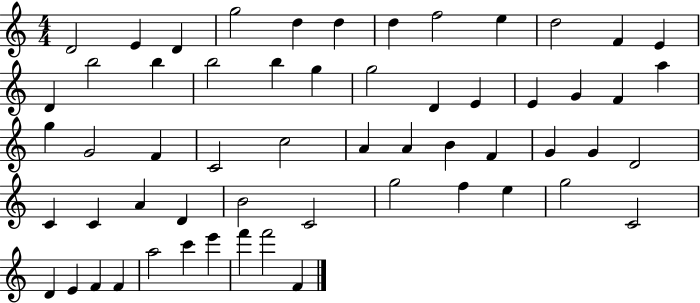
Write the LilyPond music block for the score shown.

{
  \clef treble
  \numericTimeSignature
  \time 4/4
  \key c \major
  d'2 e'4 d'4 | g''2 d''4 d''4 | d''4 f''2 e''4 | d''2 f'4 e'4 | \break d'4 b''2 b''4 | b''2 b''4 g''4 | g''2 d'4 e'4 | e'4 g'4 f'4 a''4 | \break g''4 g'2 f'4 | c'2 c''2 | a'4 a'4 b'4 f'4 | g'4 g'4 d'2 | \break c'4 c'4 a'4 d'4 | b'2 c'2 | g''2 f''4 e''4 | g''2 c'2 | \break d'4 e'4 f'4 f'4 | a''2 c'''4 e'''4 | f'''4 f'''2 f'4 | \bar "|."
}